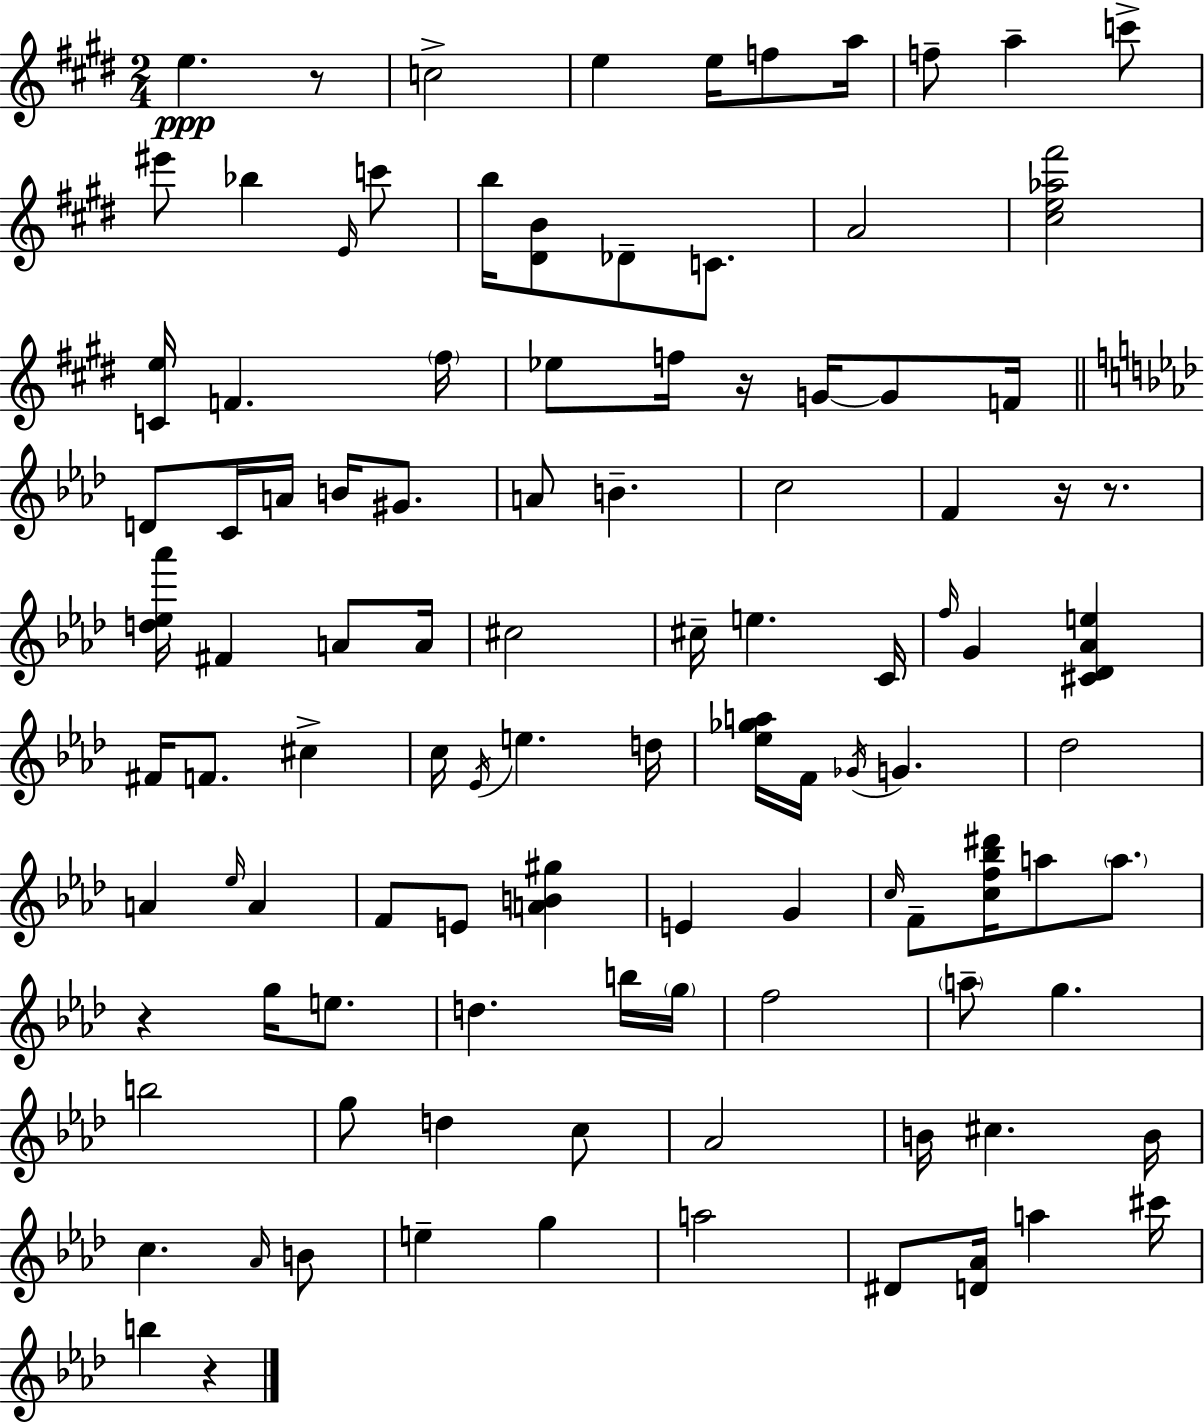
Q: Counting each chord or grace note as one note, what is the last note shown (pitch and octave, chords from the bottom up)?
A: B5